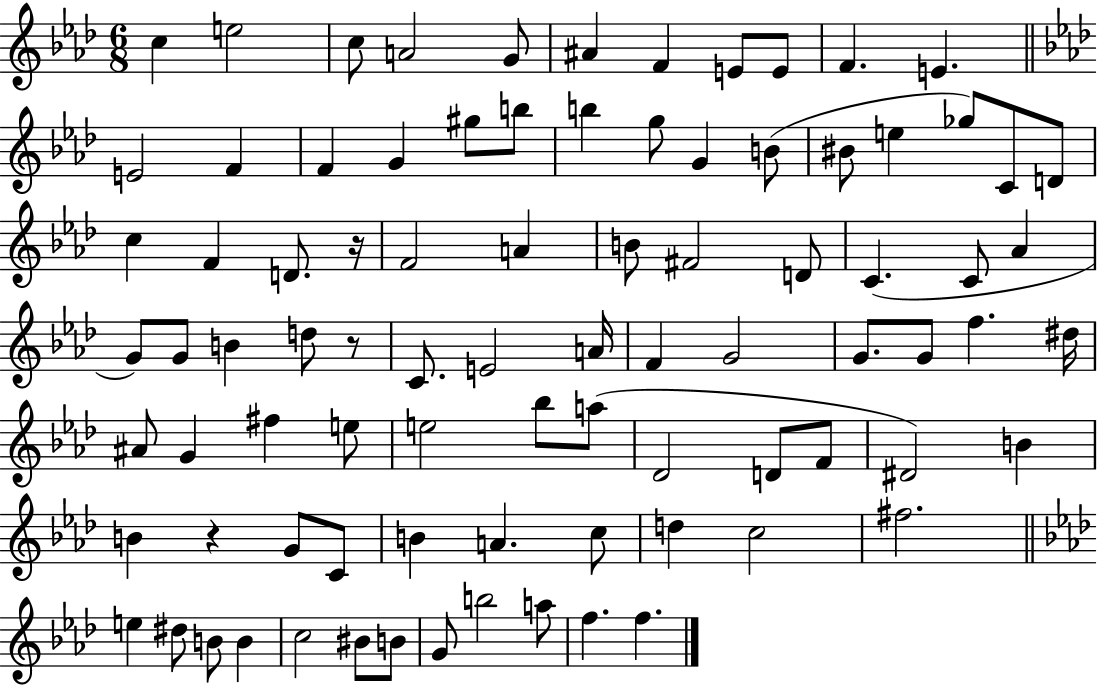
C5/q E5/h C5/e A4/h G4/e A#4/q F4/q E4/e E4/e F4/q. E4/q. E4/h F4/q F4/q G4/q G#5/e B5/e B5/q G5/e G4/q B4/e B#4/e E5/q Gb5/e C4/e D4/e C5/q F4/q D4/e. R/s F4/h A4/q B4/e F#4/h D4/e C4/q. C4/e Ab4/q G4/e G4/e B4/q D5/e R/e C4/e. E4/h A4/s F4/q G4/h G4/e. G4/e F5/q. D#5/s A#4/e G4/q F#5/q E5/e E5/h Bb5/e A5/e Db4/h D4/e F4/e D#4/h B4/q B4/q R/q G4/e C4/e B4/q A4/q. C5/e D5/q C5/h F#5/h. E5/q D#5/e B4/e B4/q C5/h B#4/e B4/e G4/e B5/h A5/e F5/q. F5/q.